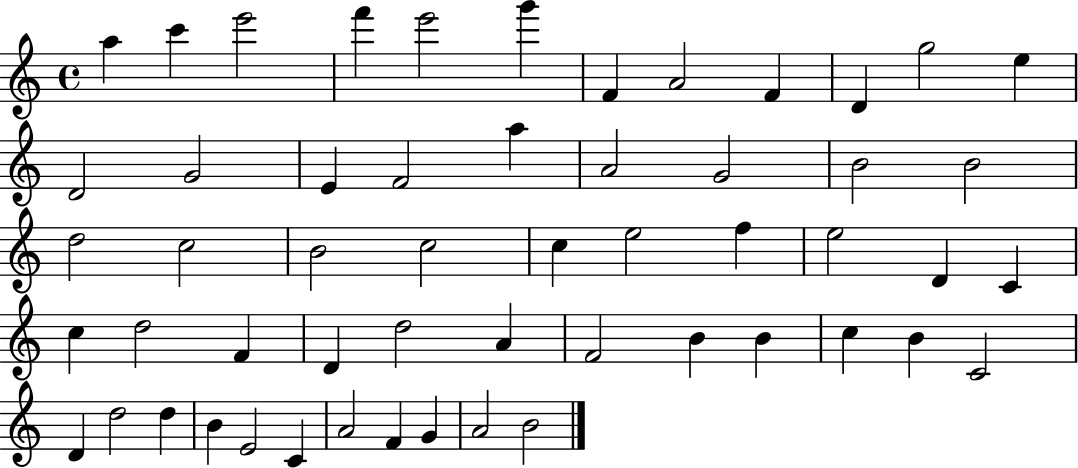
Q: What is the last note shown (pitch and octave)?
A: B4